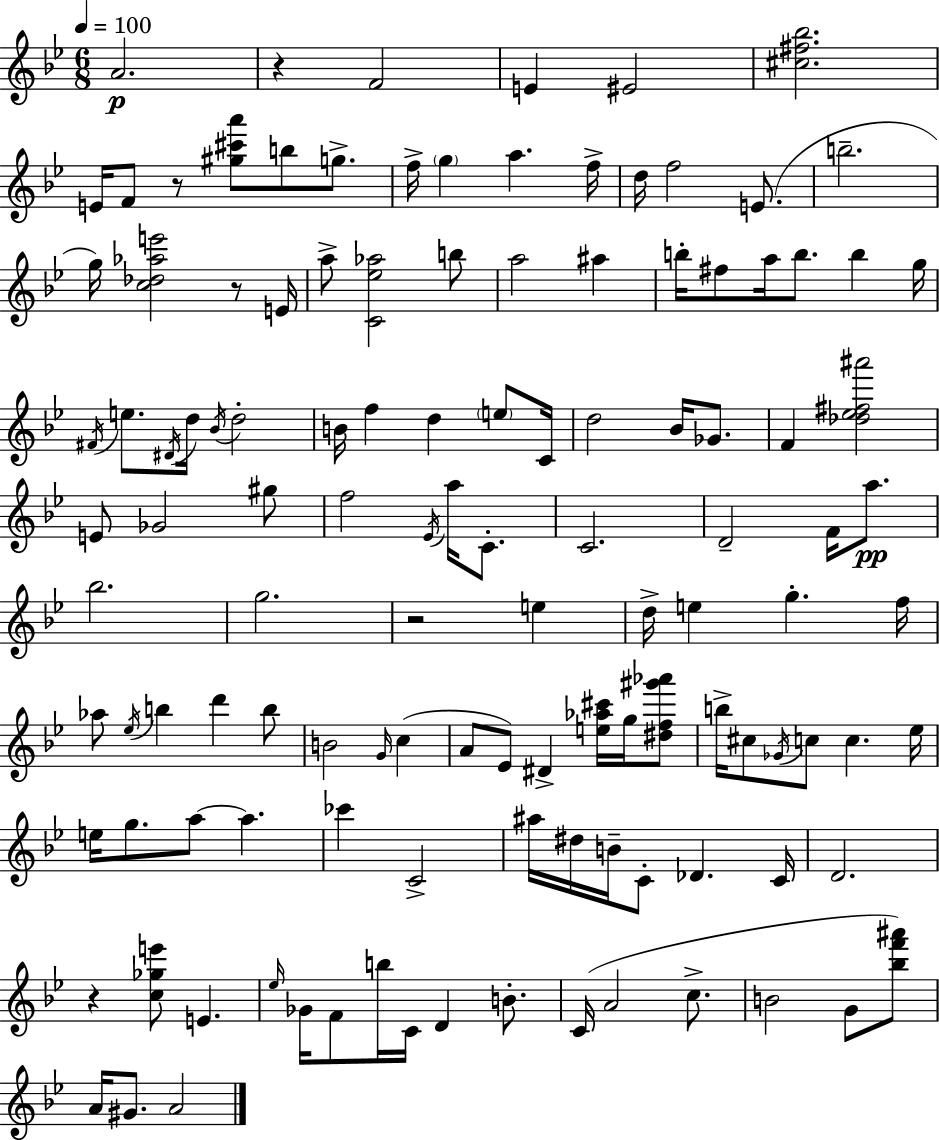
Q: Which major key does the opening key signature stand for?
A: Bb major